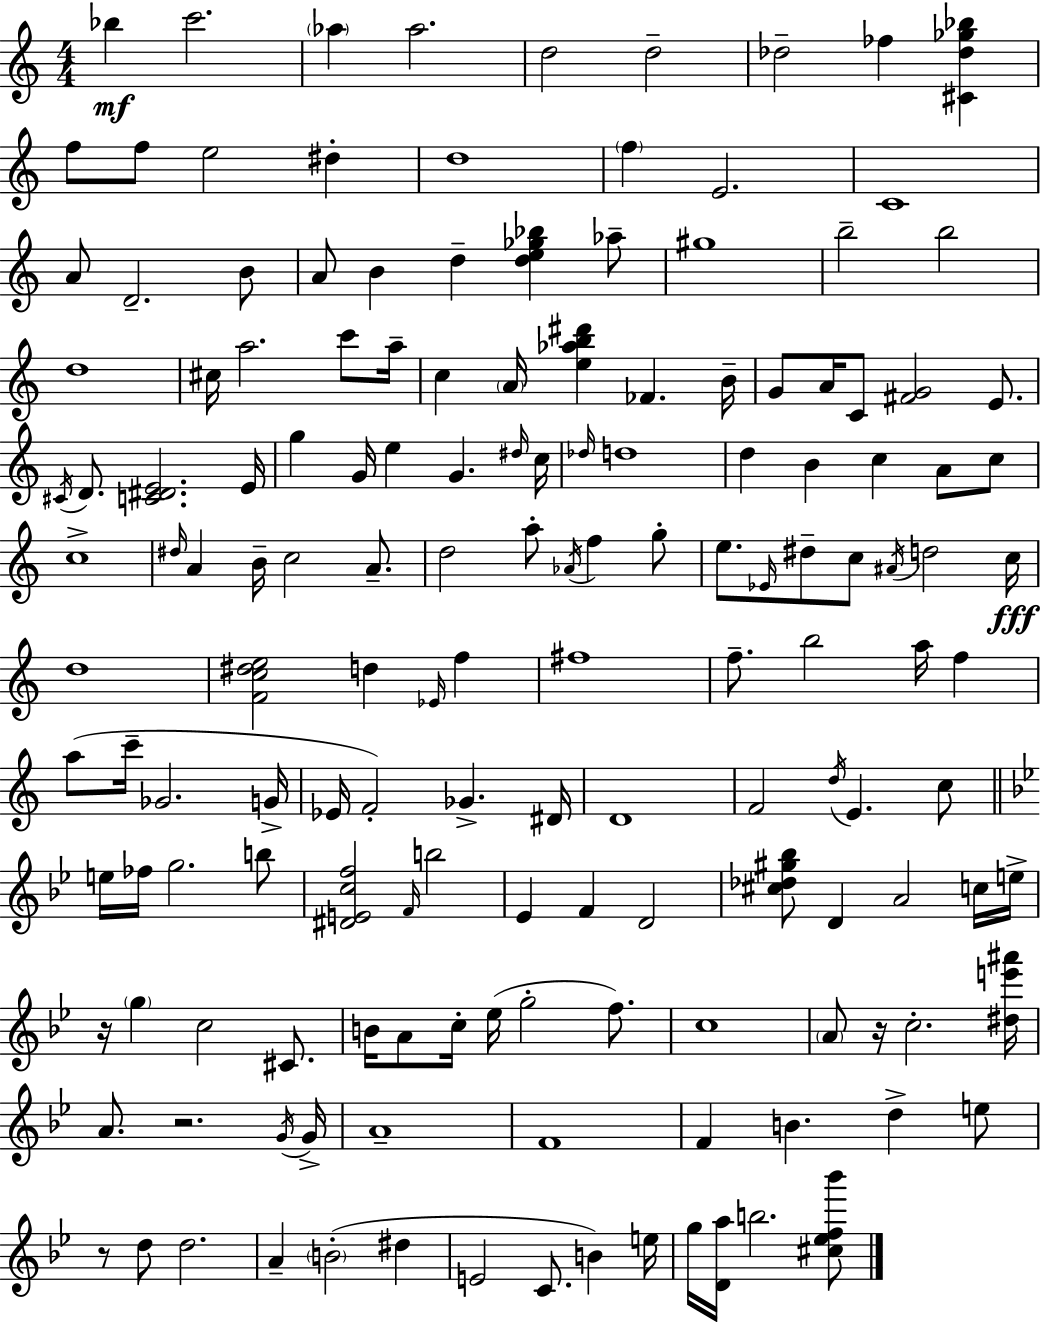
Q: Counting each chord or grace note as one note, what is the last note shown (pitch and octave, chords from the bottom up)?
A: [C#5,Eb5,F5,Bb6]